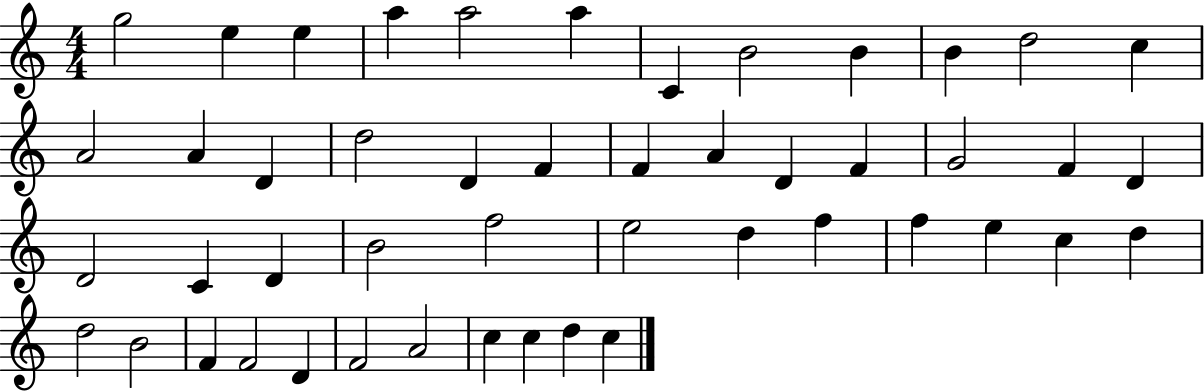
{
  \clef treble
  \numericTimeSignature
  \time 4/4
  \key c \major
  g''2 e''4 e''4 | a''4 a''2 a''4 | c'4 b'2 b'4 | b'4 d''2 c''4 | \break a'2 a'4 d'4 | d''2 d'4 f'4 | f'4 a'4 d'4 f'4 | g'2 f'4 d'4 | \break d'2 c'4 d'4 | b'2 f''2 | e''2 d''4 f''4 | f''4 e''4 c''4 d''4 | \break d''2 b'2 | f'4 f'2 d'4 | f'2 a'2 | c''4 c''4 d''4 c''4 | \break \bar "|."
}